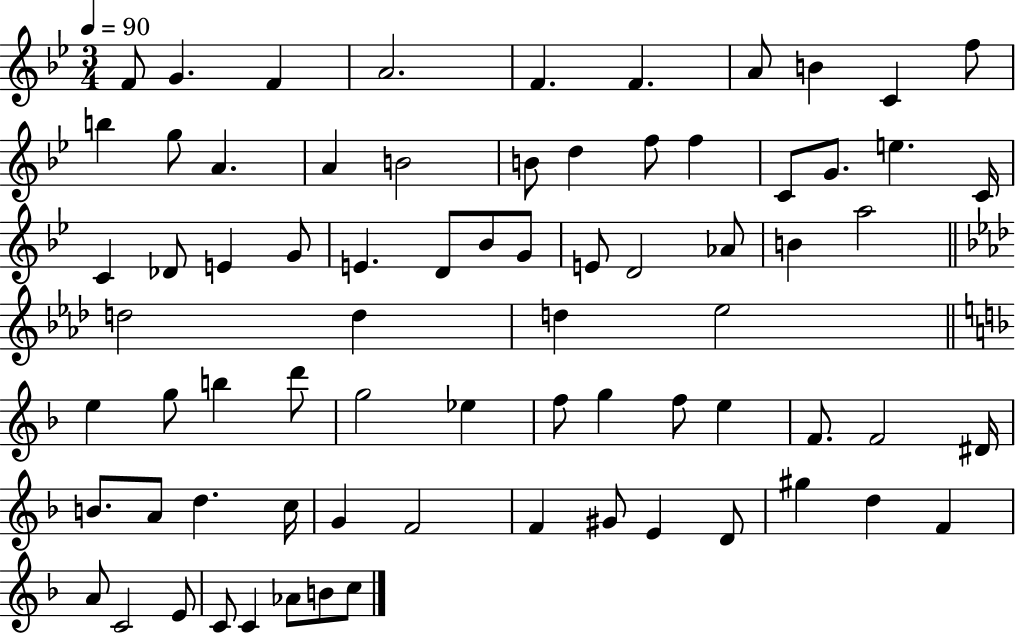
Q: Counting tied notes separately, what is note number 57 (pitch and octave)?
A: C5